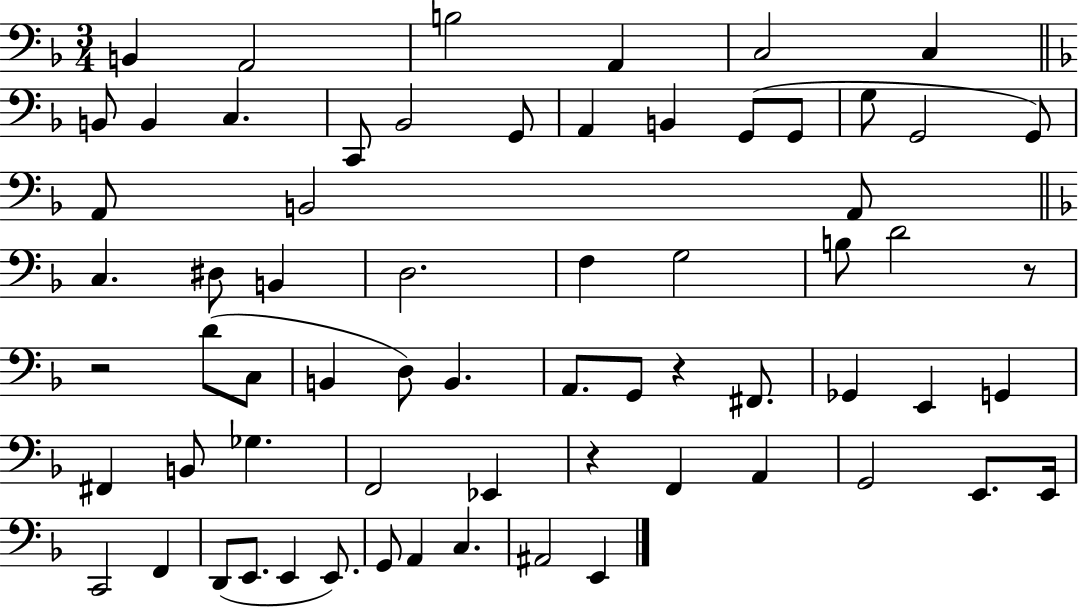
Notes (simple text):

B2/q A2/h B3/h A2/q C3/h C3/q B2/e B2/q C3/q. C2/e Bb2/h G2/e A2/q B2/q G2/e G2/e G3/e G2/h G2/e A2/e B2/h A2/e C3/q. D#3/e B2/q D3/h. F3/q G3/h B3/e D4/h R/e R/h D4/e C3/e B2/q D3/e B2/q. A2/e. G2/e R/q F#2/e. Gb2/q E2/q G2/q F#2/q B2/e Gb3/q. F2/h Eb2/q R/q F2/q A2/q G2/h E2/e. E2/s C2/h F2/q D2/e E2/e. E2/q E2/e. G2/e A2/q C3/q. A#2/h E2/q